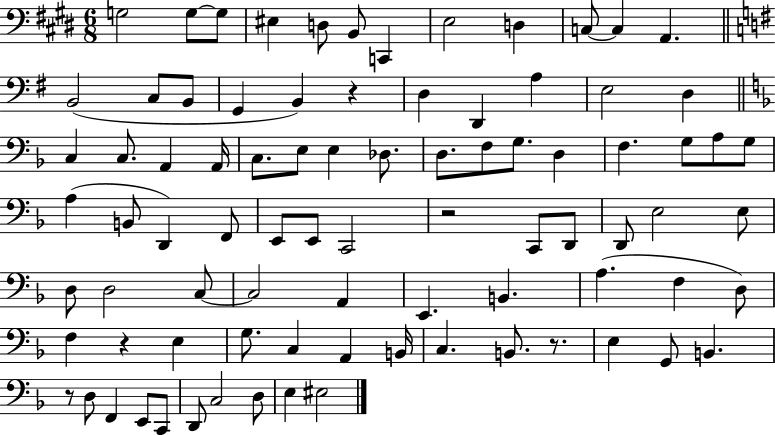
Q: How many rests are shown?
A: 5